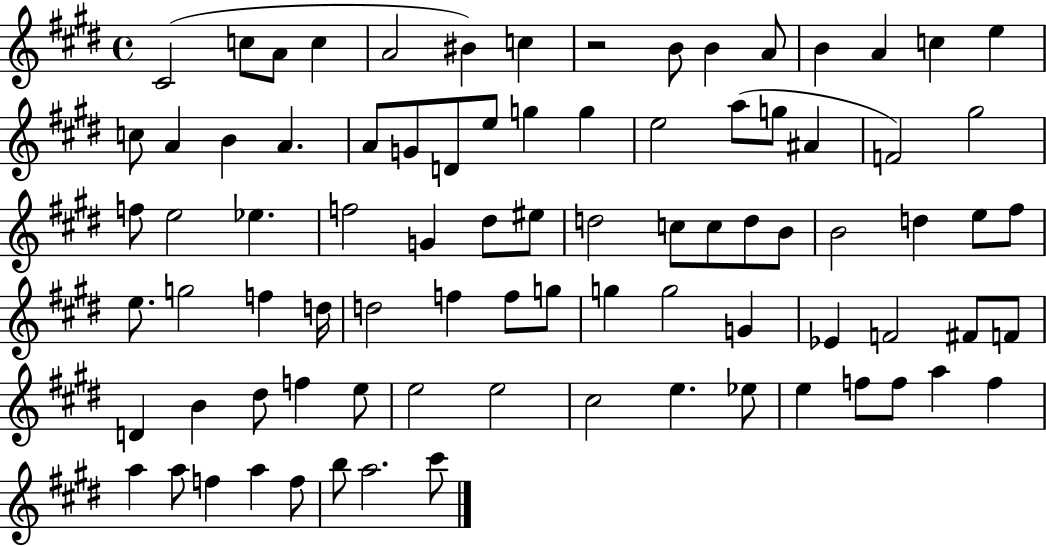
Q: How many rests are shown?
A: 1